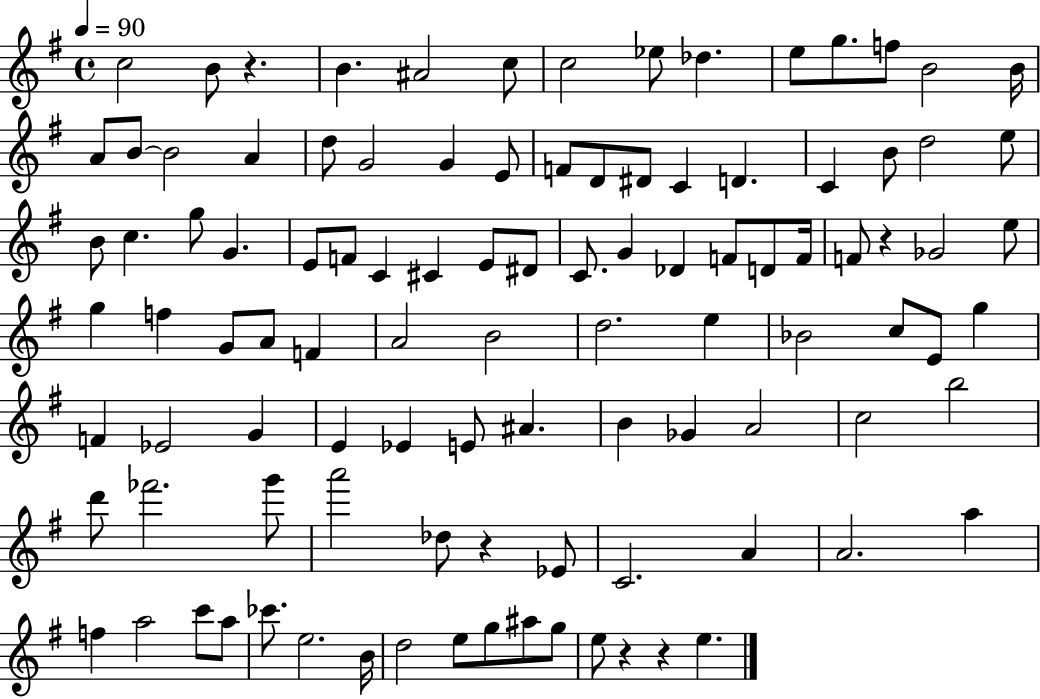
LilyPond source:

{
  \clef treble
  \time 4/4
  \defaultTimeSignature
  \key g \major
  \tempo 4 = 90
  c''2 b'8 r4. | b'4. ais'2 c''8 | c''2 ees''8 des''4. | e''8 g''8. f''8 b'2 b'16 | \break a'8 b'8~ b'2 a'4 | d''8 g'2 g'4 e'8 | f'8 d'8 dis'8 c'4 d'4. | c'4 b'8 d''2 e''8 | \break b'8 c''4. g''8 g'4. | e'8 f'8 c'4 cis'4 e'8 dis'8 | c'8. g'4 des'4 f'8 d'8 f'16 | f'8 r4 ges'2 e''8 | \break g''4 f''4 g'8 a'8 f'4 | a'2 b'2 | d''2. e''4 | bes'2 c''8 e'8 g''4 | \break f'4 ees'2 g'4 | e'4 ees'4 e'8 ais'4. | b'4 ges'4 a'2 | c''2 b''2 | \break d'''8 fes'''2. g'''8 | a'''2 des''8 r4 ees'8 | c'2. a'4 | a'2. a''4 | \break f''4 a''2 c'''8 a''8 | ces'''8. e''2. b'16 | d''2 e''8 g''8 ais''8 g''8 | e''8 r4 r4 e''4. | \break \bar "|."
}